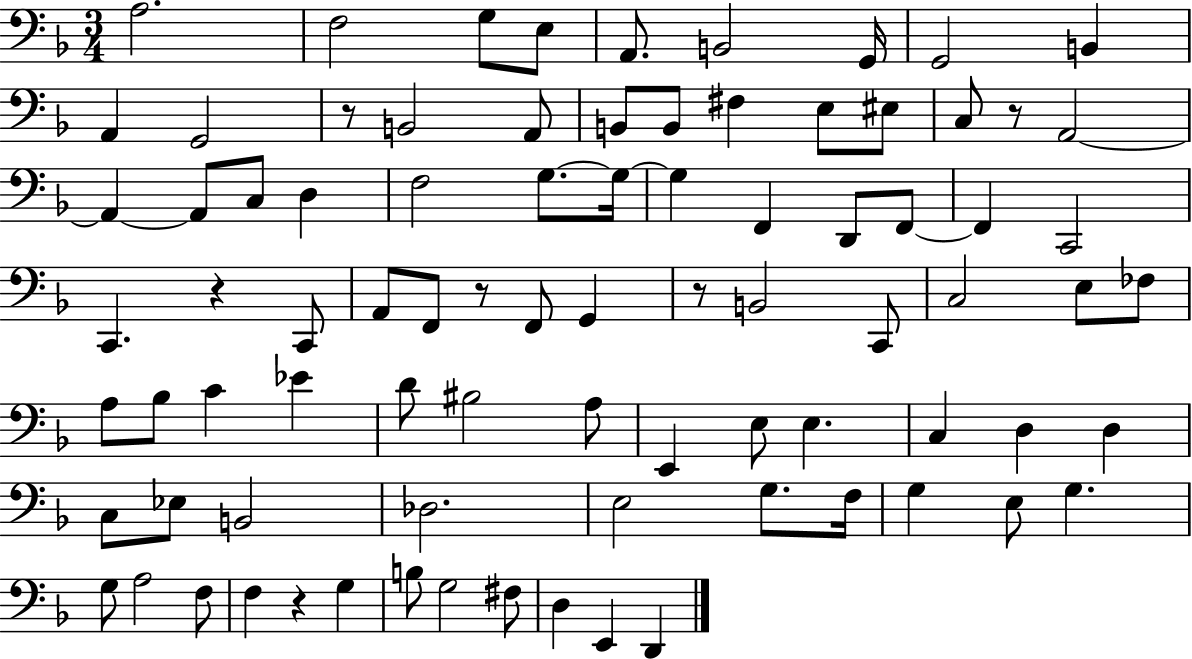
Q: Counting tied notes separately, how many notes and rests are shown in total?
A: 84